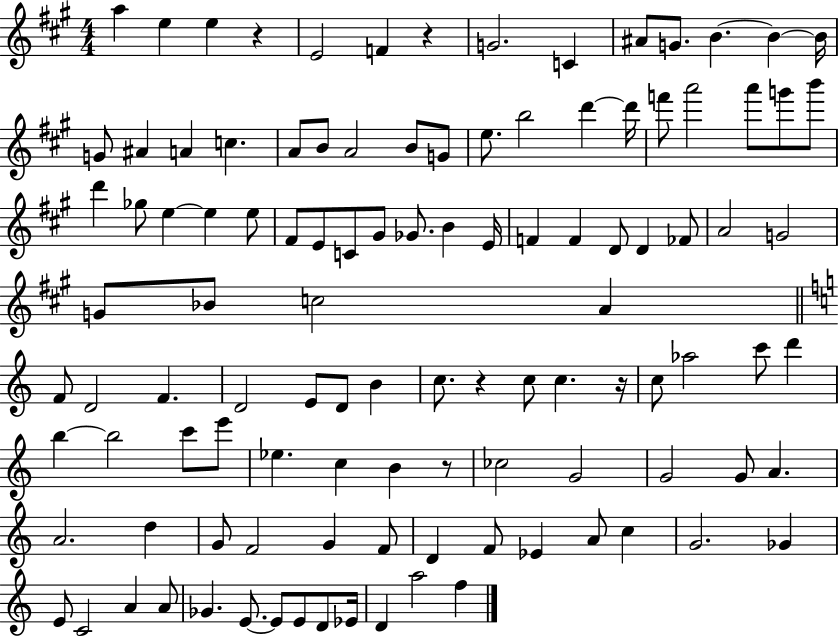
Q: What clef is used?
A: treble